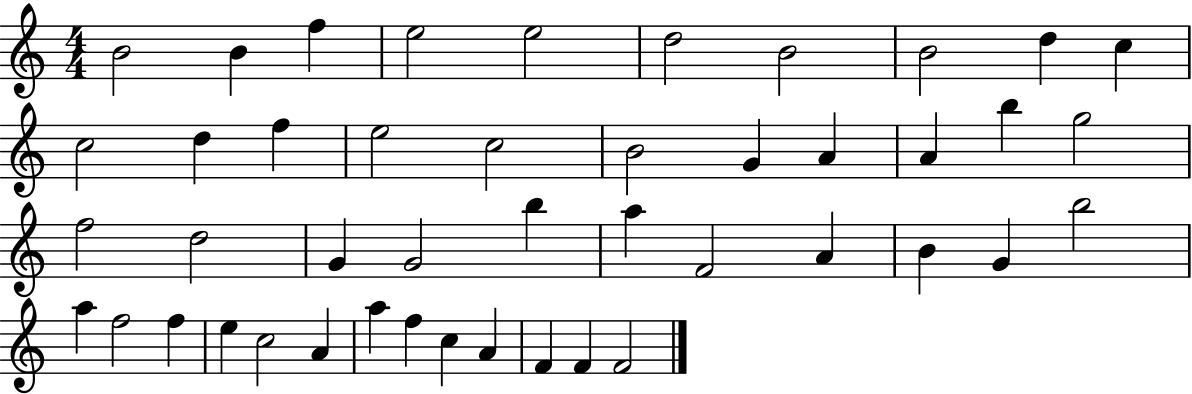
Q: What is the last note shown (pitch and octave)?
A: F4